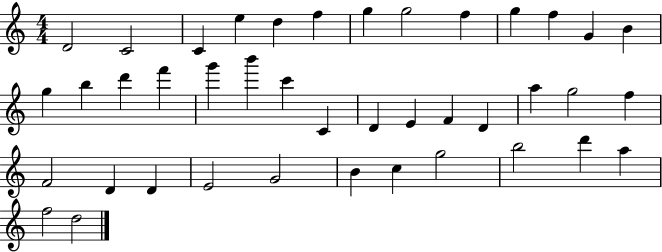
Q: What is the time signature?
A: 4/4